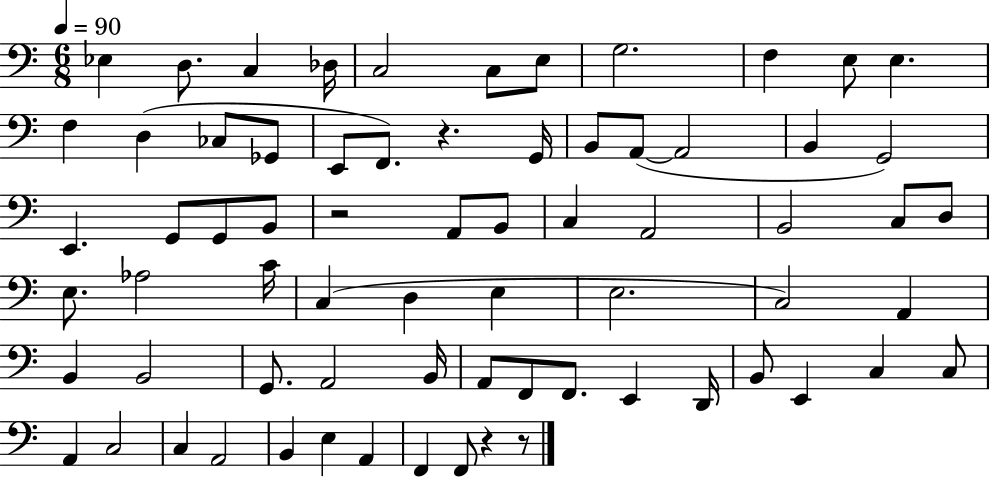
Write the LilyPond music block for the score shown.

{
  \clef bass
  \numericTimeSignature
  \time 6/8
  \key c \major
  \tempo 4 = 90
  ees4 d8. c4 des16 | c2 c8 e8 | g2. | f4 e8 e4. | \break f4 d4( ces8 ges,8 | e,8 f,8.) r4. g,16 | b,8 a,8~( a,2 | b,4 g,2) | \break e,4. g,8 g,8 b,8 | r2 a,8 b,8 | c4 a,2 | b,2 c8 d8 | \break e8. aes2 c'16 | c4( d4 e4 | e2. | c2) a,4 | \break b,4 b,2 | g,8. a,2 b,16 | a,8 f,8 f,8. e,4 d,16 | b,8 e,4 c4 c8 | \break a,4 c2 | c4 a,2 | b,4 e4 a,4 | f,4 f,8 r4 r8 | \break \bar "|."
}